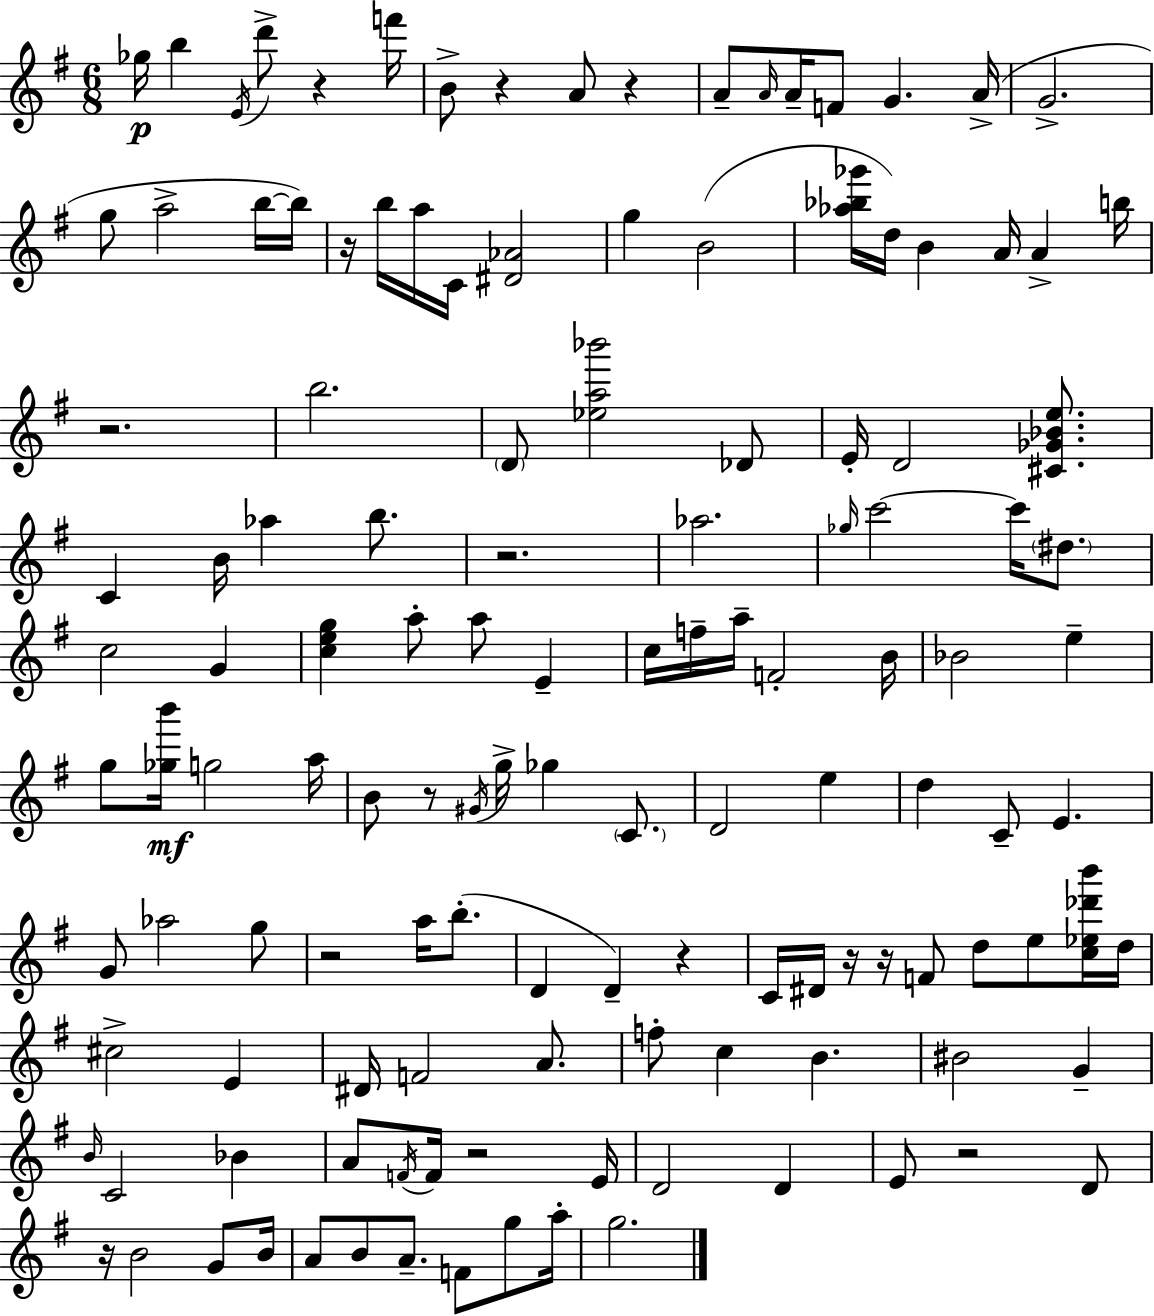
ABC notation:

X:1
T:
M:6/8
L:1/8
K:Em
!p!_g/2 b2 {/E/2} !accent!d' z2 =f'/2 | !accent!B z2 A z2 | !tenuto!A {A/2} !tenuto!A/2 =F G3 (!accent!A/2 | !accent!G6 |
g !accent!a4 b/2- b/2) | z/2 b/2 a/2 C/2 [^D_A]4 | g2 (B4 | [_a_b_g']/2 d/2) =B2 =A/2 !accent!=A2 =b/2 |
z6 | b6 | D [_ea_b']4 _D | .E/2 D4 [^C_G_Be]3/2 |
C2 B/2 _a2 b3/2 | z6 | _a6 | {_g/2} c'4- c'/2 ^d3/2 |
c4 G2 | [ceg]2 .a a !tenuto!E2 | c/2 !tenuto!=f/2 !tenuto!a/2 .=F4 B/2 | _B4 !tenuto!e2 |
g !mf![_gb']/2 =g4 a/2 | B z {/^G/2} !accent!=g/2 _g2 C3/2 | D4 e2 | d2 !tenuto!C E3 |
G _a4 g | z4 a/2 (.b3/2 | D2 !tenuto!D2) z2 | C/2 ^D/2 z/2 z/2 =F =d e [c_e_d'b']/2 =d/2 |
!accent!^c4 E2 | ^D/2 =F4 A3/2 | .=f c2 B3 | ^B4 !tenuto!G2 |
{B/2} C4 _B2 | A {/=F/2} =F/2 z4 E/2 | D4 D2 | E z4 D |
z/2 B4 G B/2 | A B !tenuto!A3/2 =F g .a/2 | g6 |]